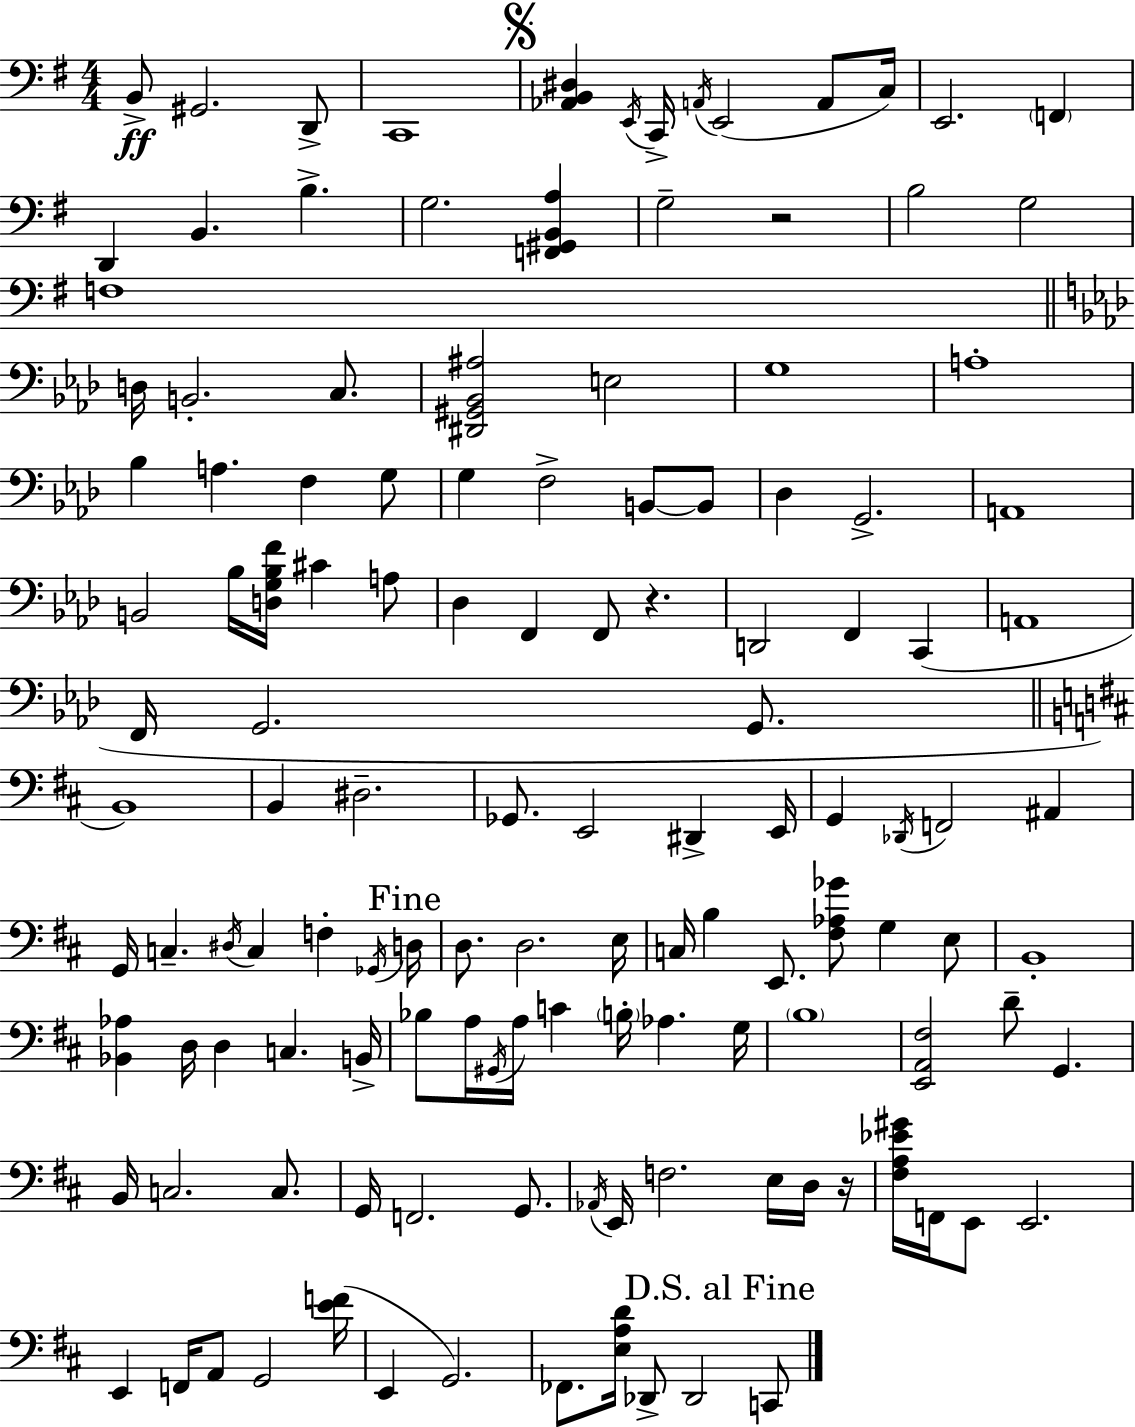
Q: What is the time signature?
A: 4/4